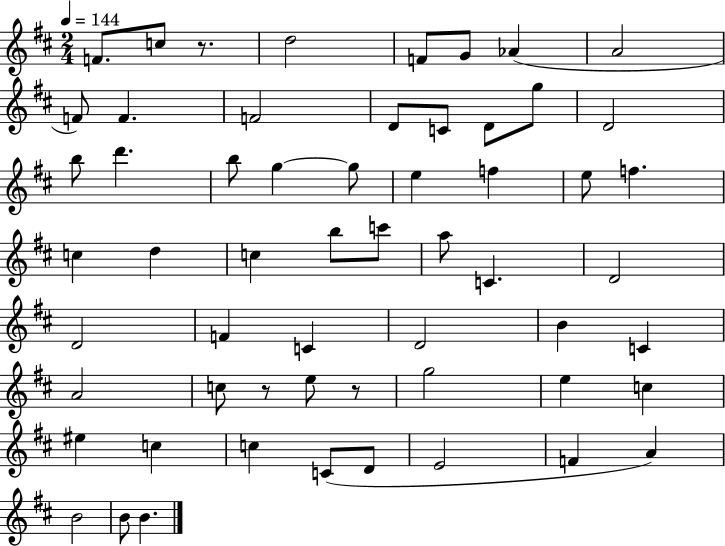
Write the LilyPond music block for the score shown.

{
  \clef treble
  \numericTimeSignature
  \time 2/4
  \key d \major
  \tempo 4 = 144
  f'8. c''8 r8. | d''2 | f'8 g'8 aes'4( | a'2 | \break f'8) f'4. | f'2 | d'8 c'8 d'8 g''8 | d'2 | \break b''8 d'''4. | b''8 g''4~ g''8 | e''4 f''4 | e''8 f''4. | \break c''4 d''4 | c''4 b''8 c'''8 | a''8 c'4. | d'2 | \break d'2 | f'4 c'4 | d'2 | b'4 c'4 | \break a'2 | c''8 r8 e''8 r8 | g''2 | e''4 c''4 | \break eis''4 c''4 | c''4 c'8( d'8 | e'2 | f'4 a'4) | \break b'2 | b'8 b'4. | \bar "|."
}